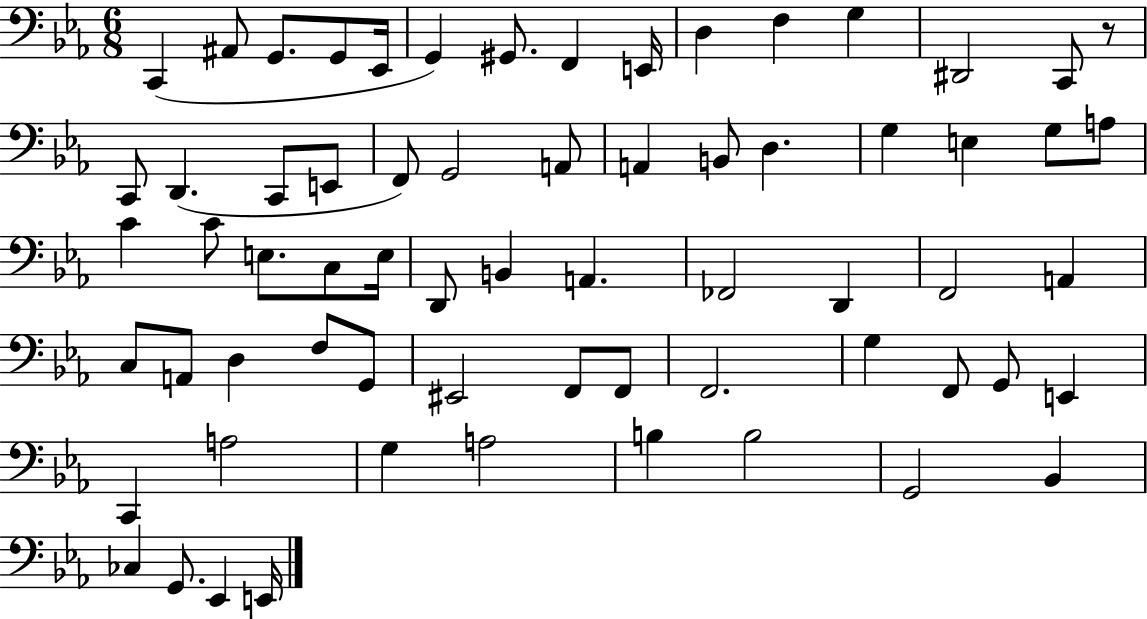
X:1
T:
M:6/8
L:1/8
K:Eb clef=bass
(C,,2 ^A,, G,,3/2 G,, E,,/2 | G,,2) ^G,,3/2 F,,2 =E,,/2 | D,2 F,2 G,2 | ^D,,4 C,, z |
C,, (D,,3 C,, =E,, | F,,) G,,4 =A,, | =A,,2 =B,, D,3 | G,2 =E,2 G, =A, |
C2 C =E,3/2 C, =E,/2 | D,, =B,,2 =A,,3 | _F,,4 D,,2 | F,,4 =A,,2 |
C, =A,, D,2 F, G,, | ^E,,4 F,, F,, | F,,6 | G,2 F,, G,, =E,,2 |
C,,2 =A,4 | G,2 =A,4 | =B,2 =B,4 | G,,4 B,,2 |
_C,2 G,,3/2 E,,2 =E,,/2 |]